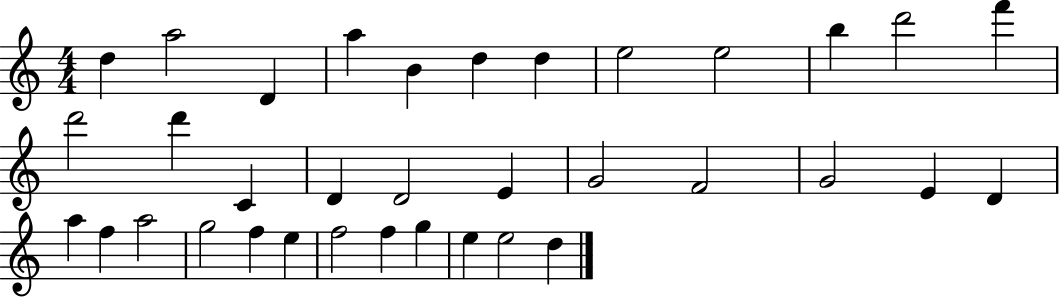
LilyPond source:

{
  \clef treble
  \numericTimeSignature
  \time 4/4
  \key c \major
  d''4 a''2 d'4 | a''4 b'4 d''4 d''4 | e''2 e''2 | b''4 d'''2 f'''4 | \break d'''2 d'''4 c'4 | d'4 d'2 e'4 | g'2 f'2 | g'2 e'4 d'4 | \break a''4 f''4 a''2 | g''2 f''4 e''4 | f''2 f''4 g''4 | e''4 e''2 d''4 | \break \bar "|."
}